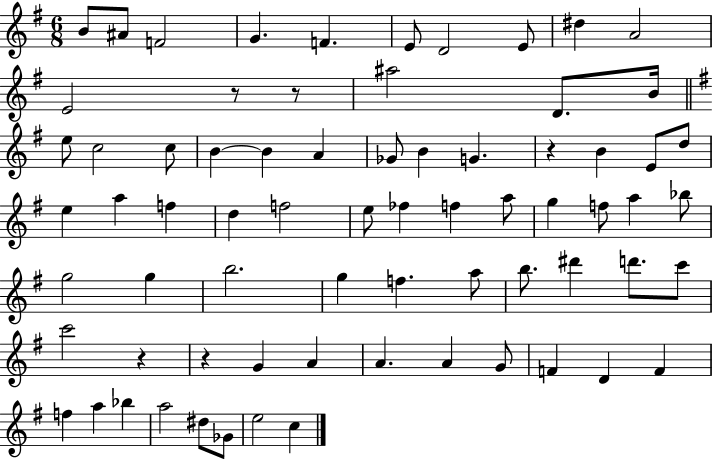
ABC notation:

X:1
T:
M:6/8
L:1/8
K:G
B ^A =F4 | G3 =F3 | E D4 E | ^d2 A4 |
E4 z z | ^a4 D3/2 B/2 ||
K:Em
e c4 c | B2- B2 A2 | _G B2 =G3 | z2 B2 E d |
e2 a2 =f2 | d2 =f4 | e _f2 =f2 a | g2 =f a2 _b |
g4 g2 | b6 | g2 =f3 a | b3/2 ^d'2 =d'3/2 c' |
c'4 z2 | z2 G2 A2 | A3 A2 G | =F2 D2 =F2 |
=f2 a2 _b2 | a4 ^d _G | e4 c2 |]